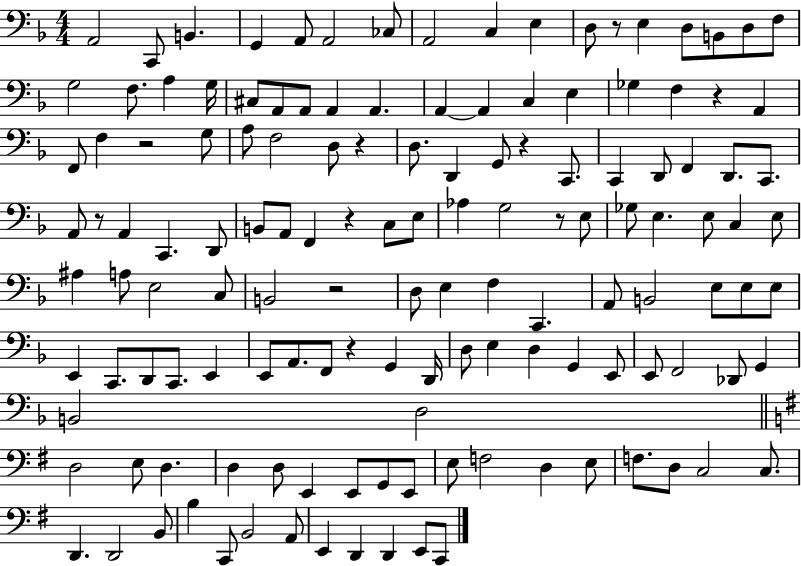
X:1
T:
M:4/4
L:1/8
K:F clef=bass
A,,4 C,, =B,,3 | G,,2 A,, A,,4 _C, | A,,4 C,2 E,2 | D, z E,2 D, =B,, D, F, |
G,4 F,3/2 A,2 G,/2 | ^C, A,, A,, A,,2 A,,3 | A,,2- A,,2 C,2 E,2 | _G,2 F,2 z2 A,,2 |
F,, F,2 z4 G, | A, F,4 D, z2 | D,3/2 D,,2 G,, z2 C,,3/2 | C,,2 D,, F,,2 D,,3/2 C,,3/2 |
A,, z A,,2 C,,3 D,, | =B,, A,, F,,2 z2 C, E, | _A,2 G,4 z E, | _G, E,3 E, C,2 E, |
^A,2 =A, E,4 C, | =B,,4 z4 | D, E,2 F,2 C,,3 | A,, =B,,4 E, E, E, |
E,,2 C,,3/2 D,, C,,3/2 E,,2 | E,, A,,3/2 F,, z2 G,,2 D,,/2 | D, E,2 D,2 G,,2 E,, | E,, F,,4 _D,, G,,2 |
=B,,4 D,4 ||
K:Em clef=bass
D,4 E, D,3 | D,2 D, E,,2 E,, G,, E,, | E, =F,4 D,2 E, | =F,3/2 D, C,4 C,3/2 |
D,,3 D,,4 B,, | B,2 C,, B,,4 A,, | E,,2 D,,2 D,,2 E,, C,, |]